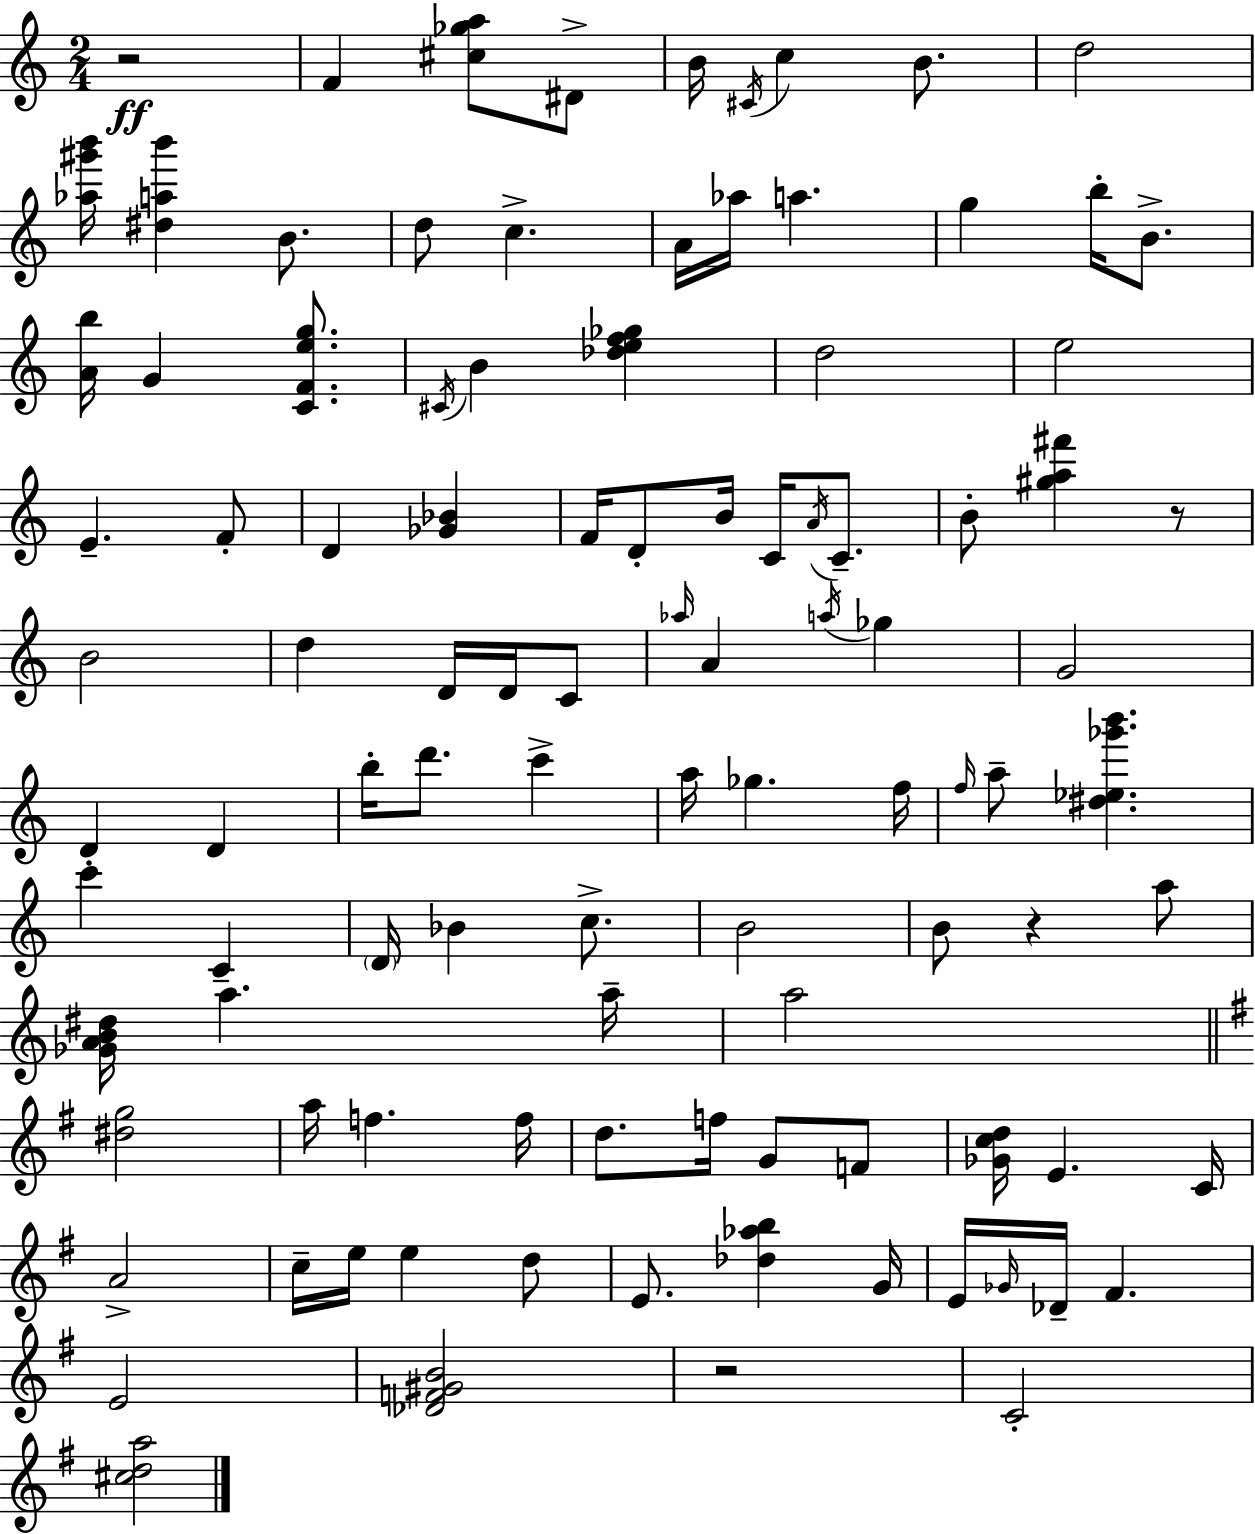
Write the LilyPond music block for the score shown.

{
  \clef treble
  \numericTimeSignature
  \time 2/4
  \key c \major
  r2\ff | f'4 <cis'' ges'' a''>8 dis'8-> | b'16 \acciaccatura { cis'16 } c''4 b'8. | d''2 | \break <aes'' gis''' b'''>16 <dis'' a'' b'''>4 b'8. | d''8 c''4.-> | a'16 aes''16 a''4. | g''4 b''16-. b'8.-> | \break <a' b''>16 g'4 <c' f' e'' g''>8. | \acciaccatura { cis'16 } b'4 <des'' e'' f'' ges''>4 | d''2 | e''2 | \break e'4.-- f'8-. | d'4 <ges' bes'>4 | f'16 d'8-. b'16 c'16 \acciaccatura { a'16 } c'8.-- | b'8-. <gis'' a'' fis'''>4 r8 | \break b'2 | d''4 d'16 d'16 c'8 | \grace { aes''16 } a'4 \acciaccatura { a''16 } ges''4 | g'2 | \break d'4-. d'4 | b''16-. d'''8. c'''4-> | a''16 ges''4. f''16 | \grace { f''16 } a''8-- <dis'' ees'' ges''' b'''>4. | \break c'''4 c'4-- | \parenthesize d'16 bes'4 c''8.-> | b'2 | b'8 r4 a''8 | \break <ges' a' b' dis''>16 a''4. a''16-- | a''2 | \bar "||" \break \key g \major <dis'' g''>2 | a''16 f''4. f''16 | d''8. f''16 g'8 f'8 | <ges' c'' d''>16 e'4. c'16 | \break a'2-> | c''16-- e''16 e''4 d''8 | e'8. <des'' aes'' b''>4 g'16 | e'16 \grace { ges'16 } des'16-- fis'4. | \break e'2 | <des' f' gis' b'>2 | r2 | c'2-. | \break <cis'' d'' a''>2 | \bar "|."
}